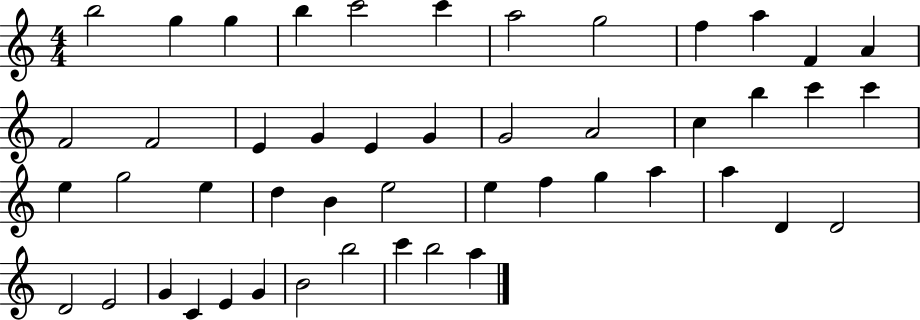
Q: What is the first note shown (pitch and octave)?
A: B5